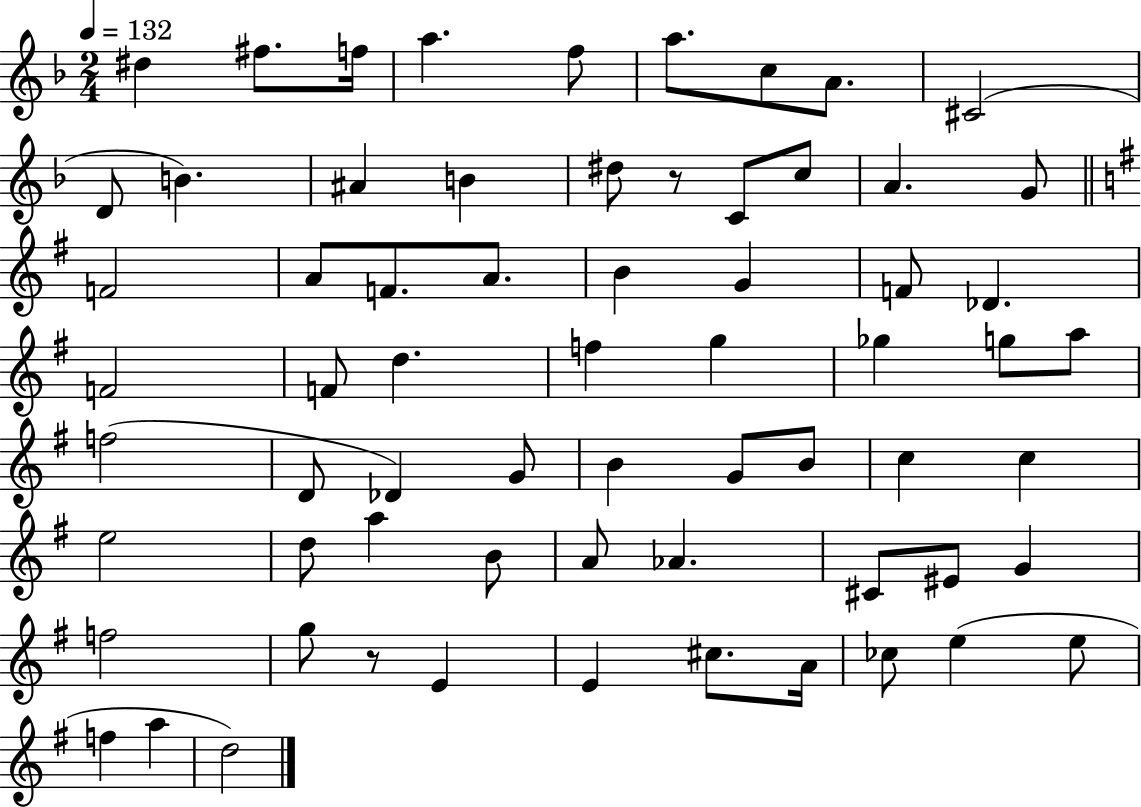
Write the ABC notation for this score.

X:1
T:
M:2/4
L:1/8
Q:1/4=132
K:F
^d2 ^f3/2 =f/2 | a3 f | a3/2 c A3/2 | (^C4 |
D =B3) | ^A2 =B2 | ^d z C c | A3 G ||
K:G
=F4 | A =F3/2 A3/2 | B2 G2 | =F _D3 |
=F4 | =F d3 | =f2 g2 | _g2 =g a |
(=f4 | D _D2) G | B2 G B | c2 c2 |
e4 | d a2 B | A _A3 | ^C ^E G2 |
=f4 | g z E2 | E2 ^c3/2 A/2 | _c (e2 e |
=f2 a2 | d4) |]